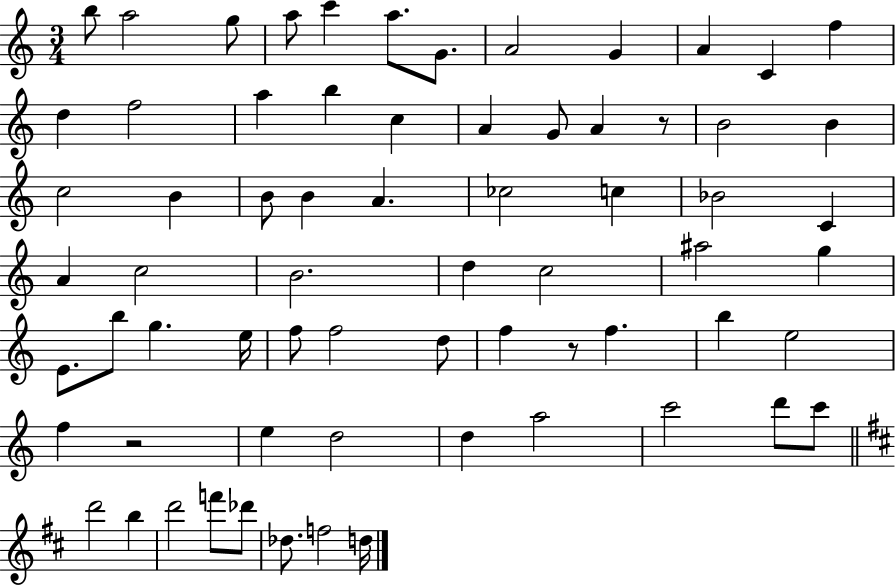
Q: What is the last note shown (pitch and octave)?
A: D5